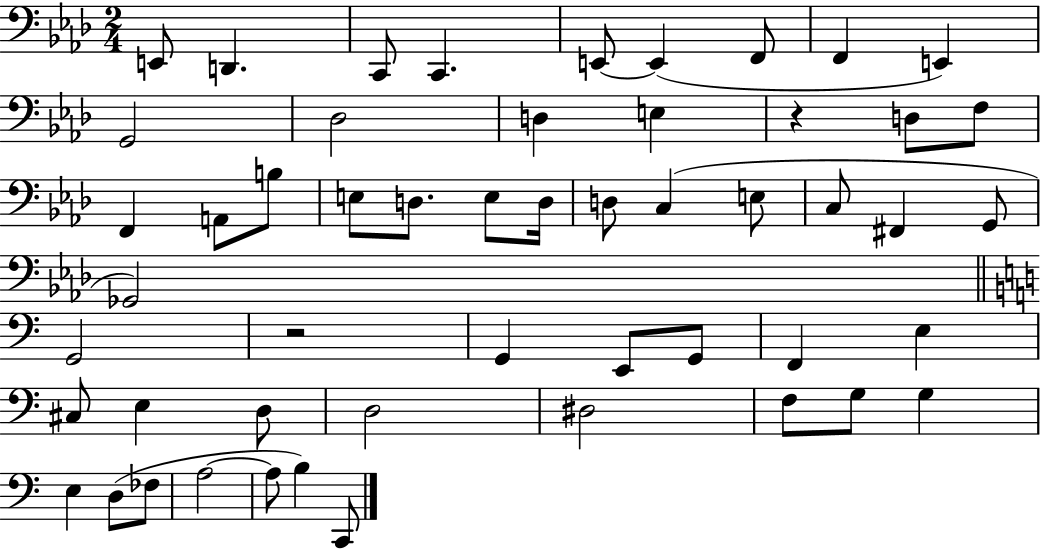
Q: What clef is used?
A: bass